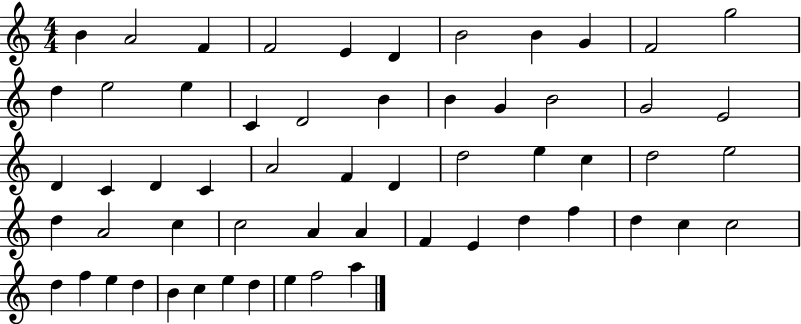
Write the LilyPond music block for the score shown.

{
  \clef treble
  \numericTimeSignature
  \time 4/4
  \key c \major
  b'4 a'2 f'4 | f'2 e'4 d'4 | b'2 b'4 g'4 | f'2 g''2 | \break d''4 e''2 e''4 | c'4 d'2 b'4 | b'4 g'4 b'2 | g'2 e'2 | \break d'4 c'4 d'4 c'4 | a'2 f'4 d'4 | d''2 e''4 c''4 | d''2 e''2 | \break d''4 a'2 c''4 | c''2 a'4 a'4 | f'4 e'4 d''4 f''4 | d''4 c''4 c''2 | \break d''4 f''4 e''4 d''4 | b'4 c''4 e''4 d''4 | e''4 f''2 a''4 | \bar "|."
}